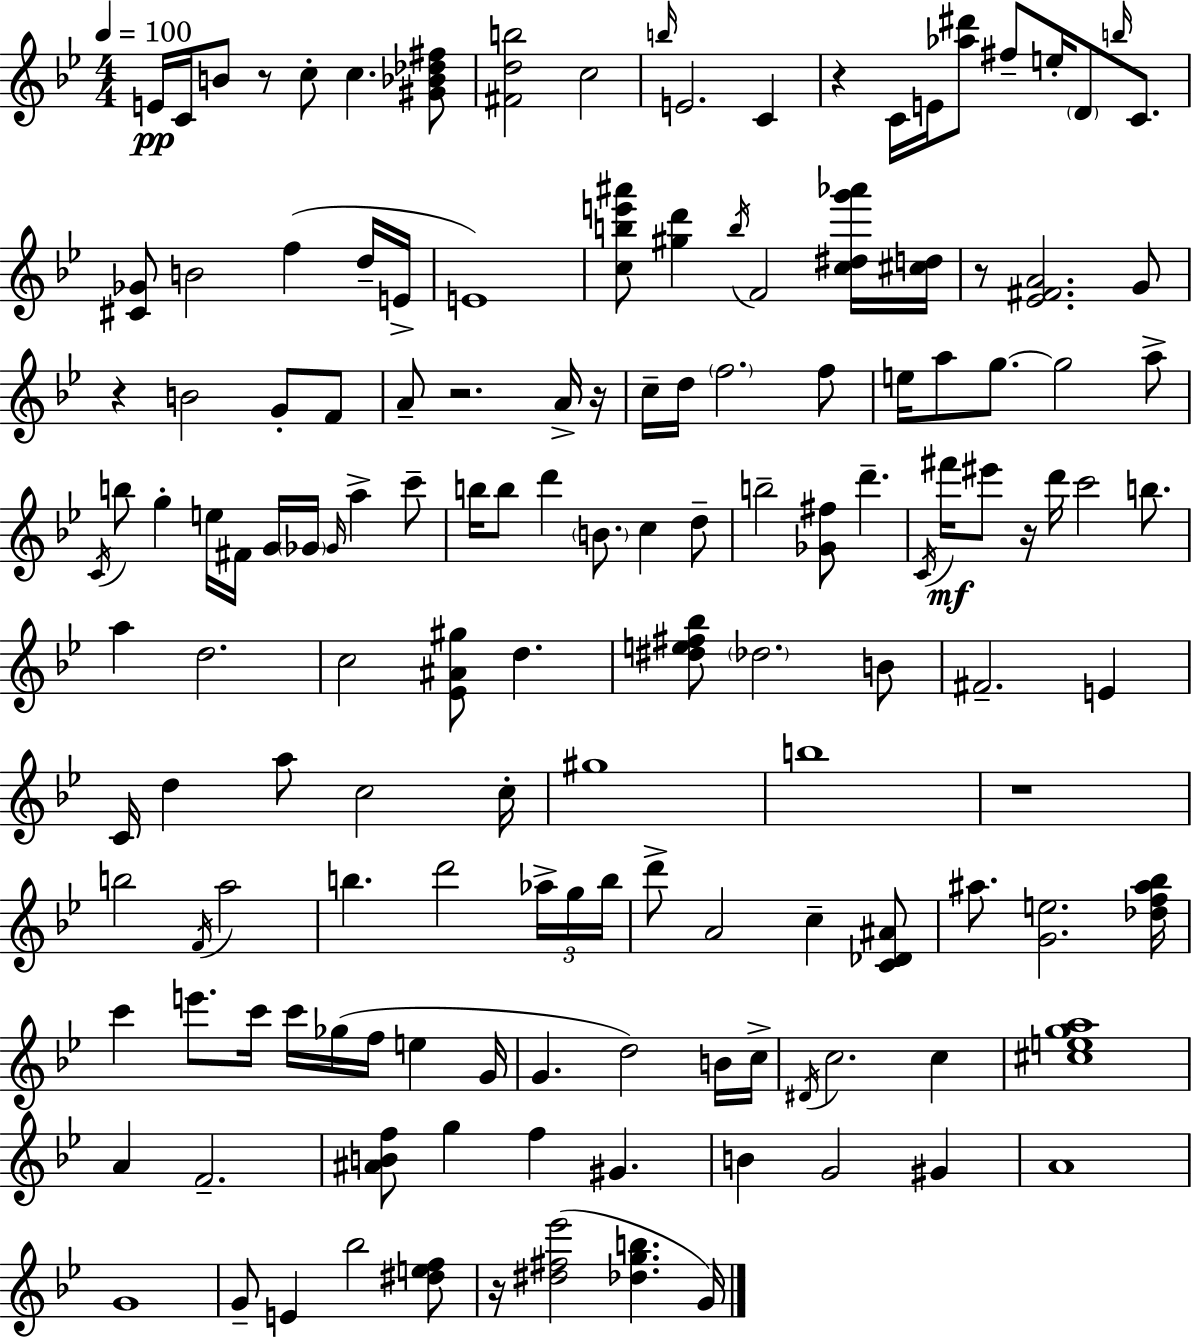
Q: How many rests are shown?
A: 9